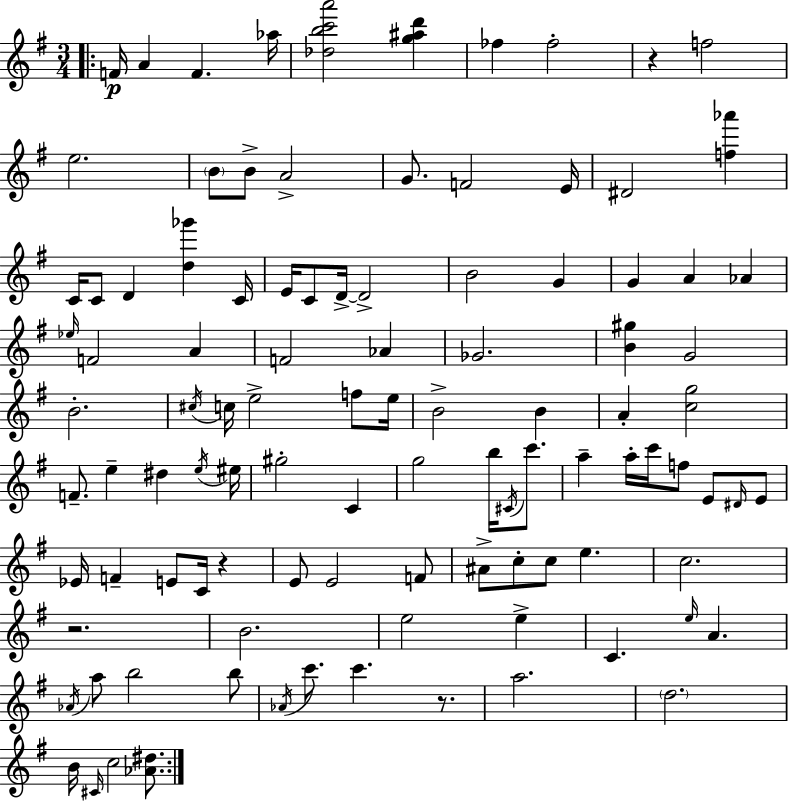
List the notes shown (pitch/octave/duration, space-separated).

F4/s A4/q F4/q. Ab5/s [Db5,B5,C6,A6]/h [G5,A#5,D6]/q Fb5/q Fb5/h R/q F5/h E5/h. B4/e B4/e A4/h G4/e. F4/h E4/s D#4/h [F5,Ab6]/q C4/s C4/e D4/q [D5,Gb6]/q C4/s E4/s C4/e D4/s D4/h B4/h G4/q G4/q A4/q Ab4/q {Eb5/s} F4/h A4/q F4/h Ab4/q Gb4/h. [B4,G#5]/q G4/h B4/h. {C#5/s} C5/s E5/h F5/e E5/s B4/h B4/q A4/q [C5,G5]/h F4/e. E5/q D#5/q {E5/s} E#5/s G#5/h C4/q G5/h B5/s {C#4/s} C6/e. A5/q A5/s C6/s F5/e E4/e {D#4/s} E4/e Eb4/s F4/q E4/e C4/s R/q E4/e E4/h F4/e A#4/e C5/e C5/e E5/q. C5/h. R/h. B4/h. E5/h E5/q C4/q. {E5/s} A4/q. {Ab4/s} A5/e B5/h B5/e {Ab4/s} C6/e. C6/q. R/e. A5/h. D5/h. B4/s {C#4/s} C5/h [Ab4,D#5]/e.